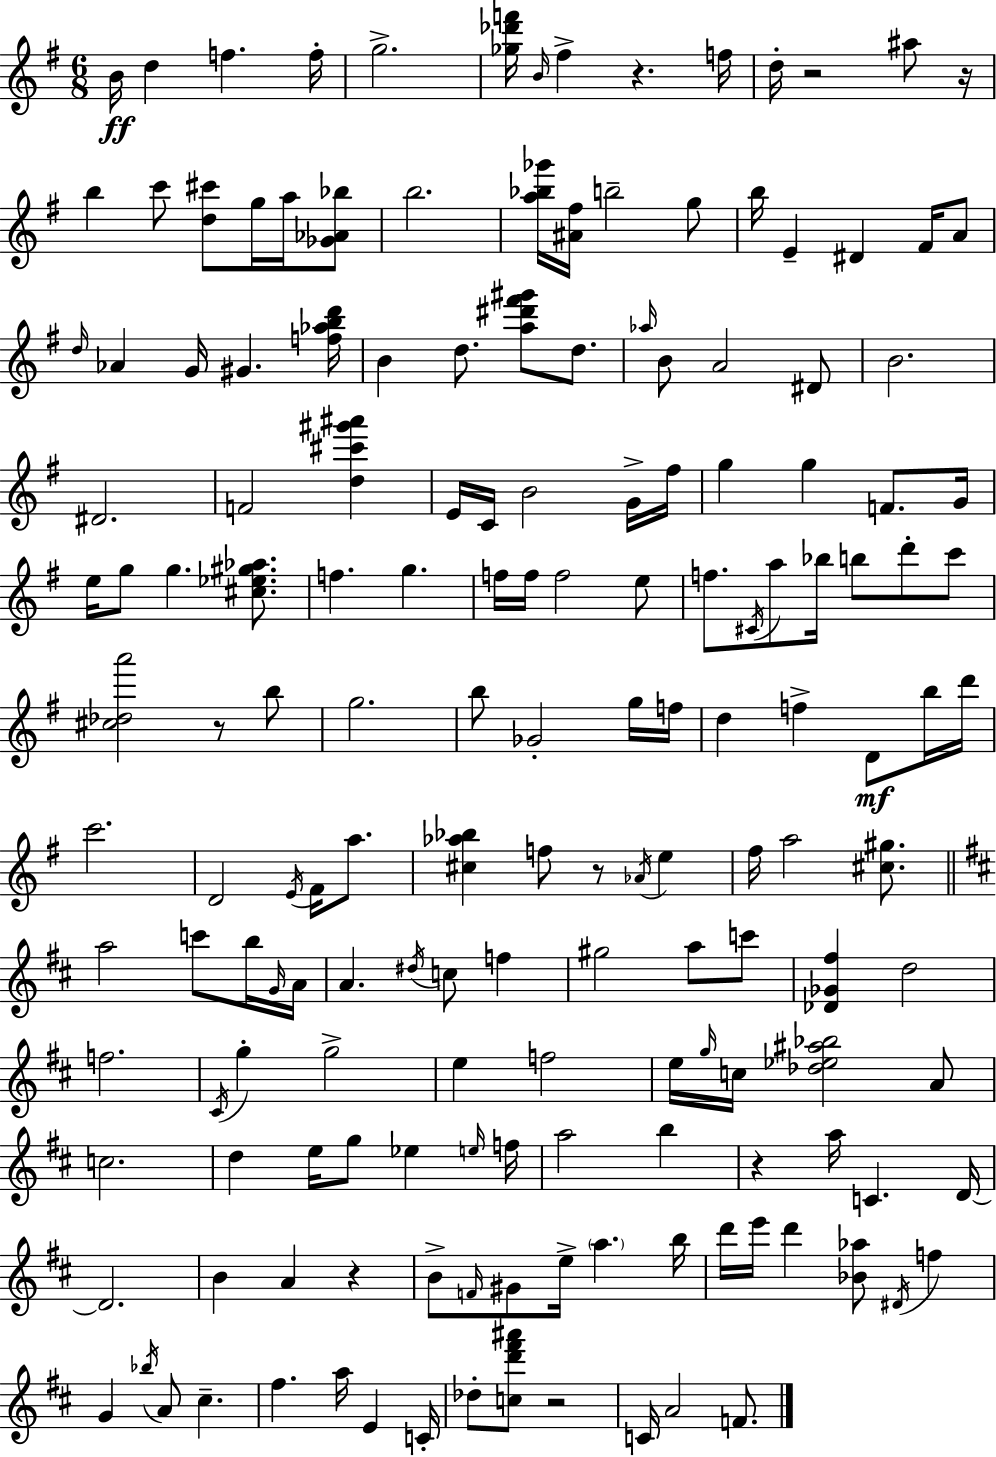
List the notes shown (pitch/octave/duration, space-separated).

B4/s D5/q F5/q. F5/s G5/h. [Gb5,Db6,F6]/s {B4/s} F#5/q R/q. F5/s D5/s R/h A#5/e R/s B5/q C6/e [D5,C#6]/e G5/s A5/s [Gb4,Ab4,Bb5]/e B5/h. [A5,Bb5,Gb6]/s [A#4,F#5]/s B5/h G5/e B5/s E4/q D#4/q F#4/s A4/e {D5/s} Ab4/q G4/s G#4/q. [F5,Ab5,B5,D6]/s B4/q D5/e. [A5,D#6,F#6,G#6]/e D5/e. {Ab5/s} B4/e A4/h D#4/e B4/h. D#4/h. F4/h [D5,C#6,G#6,A#6]/q E4/s C4/s B4/h G4/s F#5/s G5/q G5/q F4/e. G4/s E5/s G5/e G5/q. [C#5,Eb5,G#5,Ab5]/e. F5/q. G5/q. F5/s F5/s F5/h E5/e F5/e. {C#4/s} A5/e Bb5/s B5/e D6/e C6/e [C#5,Db5,A6]/h R/e B5/e G5/h. B5/e Gb4/h G5/s F5/s D5/q F5/q D4/e B5/s D6/s C6/h. D4/h {E4/s} F#4/s A5/e. [C#5,Ab5,Bb5]/q F5/e R/e {Ab4/s} E5/q F#5/s A5/h [C#5,G#5]/e. A5/h C6/e B5/s {G4/s} A4/s A4/q. {D#5/s} C5/e F5/q G#5/h A5/e C6/e [Db4,Gb4,F#5]/q D5/h F5/h. {C#4/s} G5/q G5/h E5/q F5/h E5/s {G5/s} C5/s [Db5,Eb5,A#5,Bb5]/h A4/e C5/h. D5/q E5/s G5/e Eb5/q {E5/s} F5/s A5/h B5/q R/q A5/s C4/q. D4/s D4/h. B4/q A4/q R/q B4/e {F4/s} G#4/e E5/s A5/q. B5/s D6/s E6/s D6/q [Bb4,Ab5]/e {D#4/s} F5/q G4/q {Bb5/s} A4/e C#5/q. F#5/q. A5/s E4/q C4/s Db5/e [C5,D6,F#6,A#6]/e R/h C4/s A4/h F4/e.